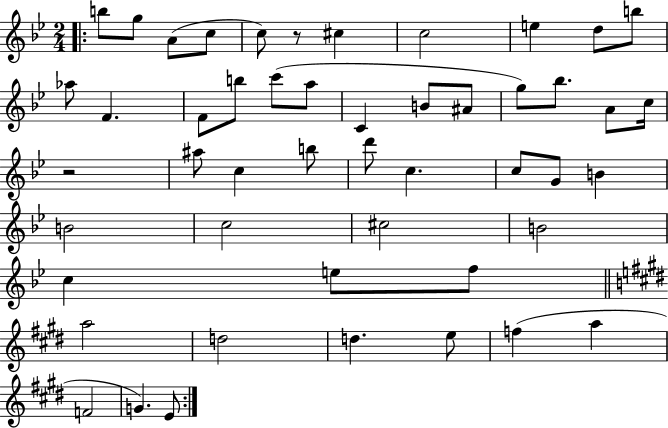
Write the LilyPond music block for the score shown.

{
  \clef treble
  \numericTimeSignature
  \time 2/4
  \key bes \major
  \repeat volta 2 { \bar ".|:" b''8 g''8 a'8( c''8 | c''8) r8 cis''4 | c''2 | e''4 d''8 b''8 | \break aes''8 f'4. | f'8 b''8 c'''8( a''8 | c'4 b'8 ais'8 | g''8) bes''8. a'8 c''16 | \break r2 | ais''8 c''4 b''8 | d'''8 c''4. | c''8 g'8 b'4 | \break b'2 | c''2 | cis''2 | b'2 | \break c''4 e''8 f''8 | \bar "||" \break \key e \major a''2 | d''2 | d''4. e''8 | f''4( a''4 | \break f'2 | g'4.) e'8 | }
}